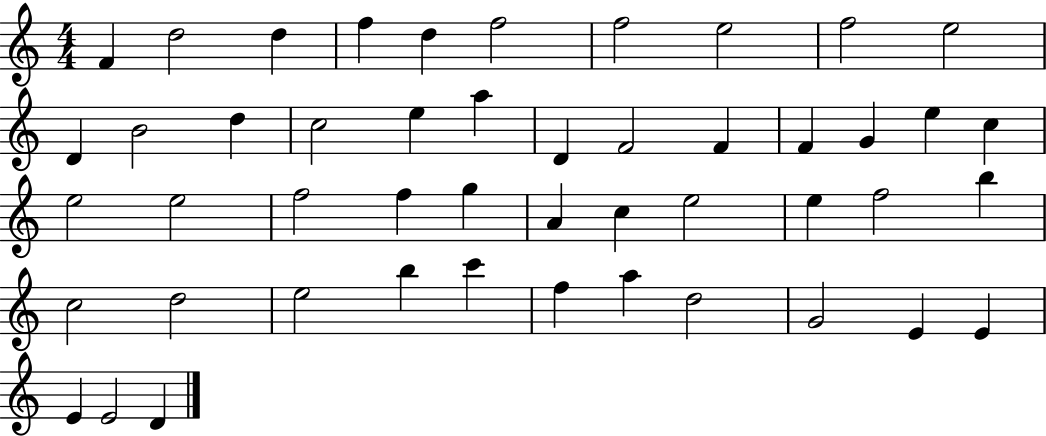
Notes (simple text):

F4/q D5/h D5/q F5/q D5/q F5/h F5/h E5/h F5/h E5/h D4/q B4/h D5/q C5/h E5/q A5/q D4/q F4/h F4/q F4/q G4/q E5/q C5/q E5/h E5/h F5/h F5/q G5/q A4/q C5/q E5/h E5/q F5/h B5/q C5/h D5/h E5/h B5/q C6/q F5/q A5/q D5/h G4/h E4/q E4/q E4/q E4/h D4/q